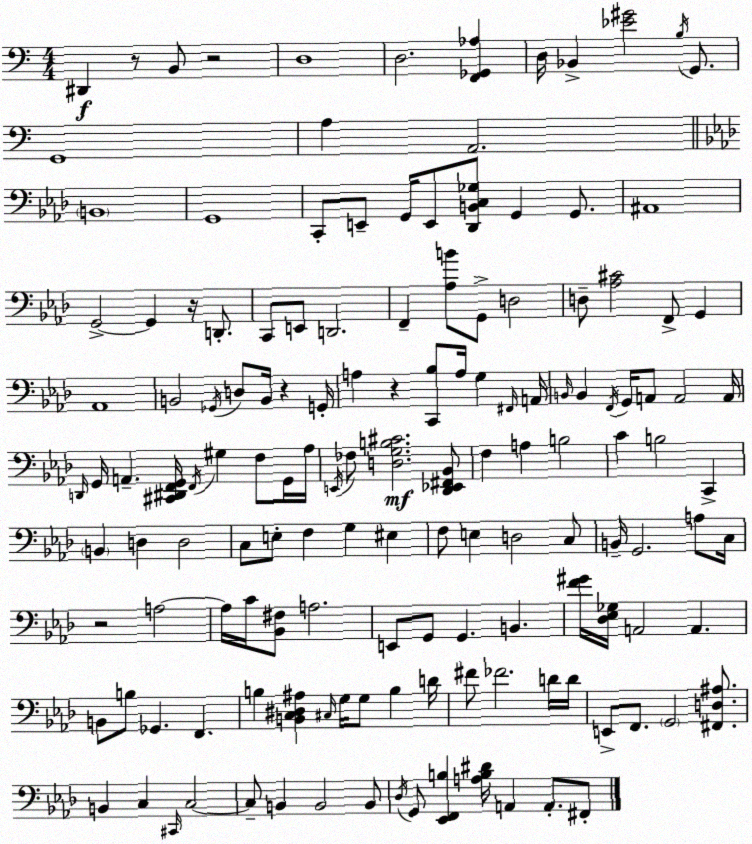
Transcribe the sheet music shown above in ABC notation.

X:1
T:
M:4/4
L:1/8
K:C clef=bass
!f!^D,,2 z B,, z4 | D,8 | D,6 [F,,_G,,_A,]2 | D,/2 !accent!_B,,2 [_E^G]4 {/=B,/2} =G,,3/2 |
G,,8 | A,2 A,,6 ||
K:Ab clef=bass
=B,,8 | G,,8 | .C,, !tenuto!=E,, G,,/2 =E,, [D,,=B,,C,_G,] =G,,2 =G,,3/2 | ^A,,8 |
!accent!G,,4- G,,2 z/2 .=D,,3/2 | C,, =E,, =D,,6 | !tenuto!F,,2 [A,=B] !accent!G,, =D,4 | !tenuto!=D, [A,^C]4 !accent!F,, G,,2 |
A,,8 | =B,,4 {/_G,,/2} =D, =B,,/2 z2 .=G,,/2 | =A,2 z2 [C,,B,] =A,/2 G,2 {^F,,/2} =A,,/2 | {=B,,/2} =B,,2 {/F,,/2} G,,/2 =A,, =A,,4 =A,,/2 |
{=D,,/2} G,,/2 !tenuto!=A,,3 [^C,,^D,,F,,G,,]/2 {/F,,/2} ^G,2 F, =G,,/2 _A,/2 | {/=E,,/2} _F, !mf![=D,G,=B,^C]6 [_D,,_E,,^F,,_B,,] | F,2 =A,2 =B,4 | C2 =B,4 !accent!C,,2 |
=B,,2 =D,2 =D,4 | C, .=E, F,2 G,2 ^E,2 | F, =E,2 =D,4 C, | !tenuto!=B,,/2 G,,6 =A, C,/2 |
z4 =A,4- | =A,/2 C/2 [B,,^F,] =A,6 | =E,, G,, G,,3 =B,,3 | [F^G]/2 [D,E,_G,]/2 =A,,4 =A,,3 |
=B,, =B, _G,,3 F,,3 | =B,2 [=B,,C,^D,^A,]2 {^C,/2} G,/2 G, =B,2 =D/2 | ^F _F6 =D/2 =D/2 | !accent!=E,, F,,3/2 G,,4 [^F,,=D,^A,]3/2 |
=B,,2 C,2 {^C,,/2} =C,4- | !tenuto!C, =B,,2 =B,,4 =B,, | {/D,/2} G,, [E,,F,,=B,]2 [=A,=B,^D]/2 =A,,2 .=A,,3/2 .^F,, |]